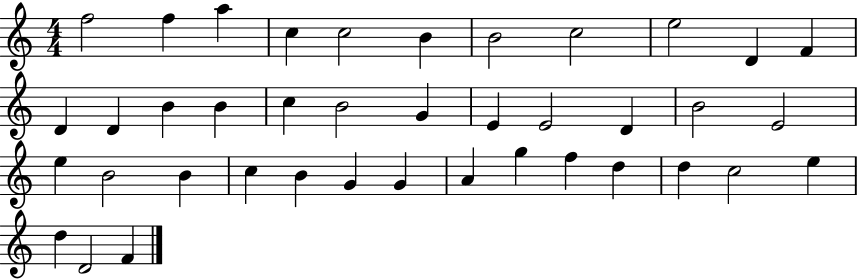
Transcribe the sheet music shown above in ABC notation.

X:1
T:
M:4/4
L:1/8
K:C
f4 f2 a2 | c2 c4 B2 | B4 c4 | e4 D2 F2 |
D2 D2 B2 B2 | c2 B4 G2 | E2 E4 D2 | B4 E4 |
e2 B4 B2 | c2 B2 G2 G2 | A2 g2 f2 d2 | d2 c4 e2 |
d2 D4 F2 |]